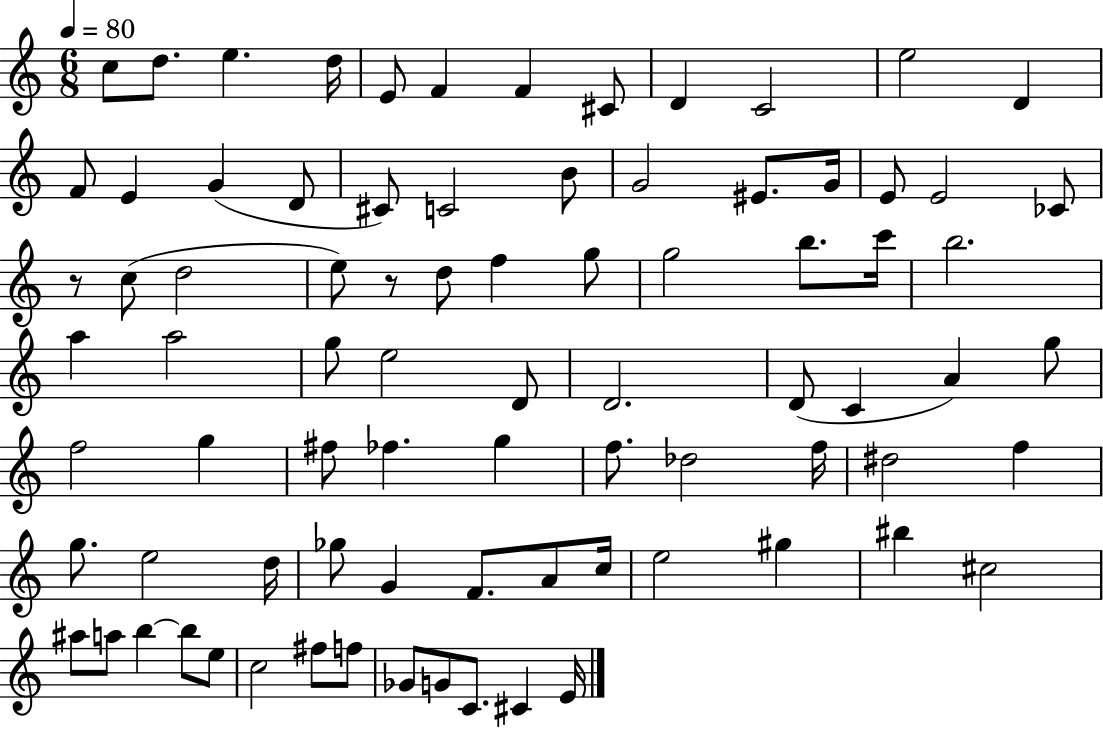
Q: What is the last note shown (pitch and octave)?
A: E4